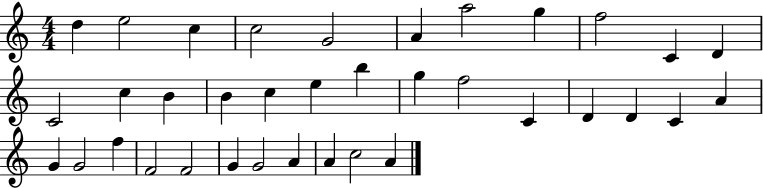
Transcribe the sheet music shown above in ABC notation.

X:1
T:
M:4/4
L:1/8
K:C
d2 e4 c2 | c4 G4 | A2 a4 g2 | f4 C2 D2 |
C4 c2 B2 | B2 c2 e2 b2 | g2 f4 C2 | D2 D2 C2 A2 |
G2 G4 f2 | F4 F4 | G2 G4 A2 | A2 c4 A2 |]